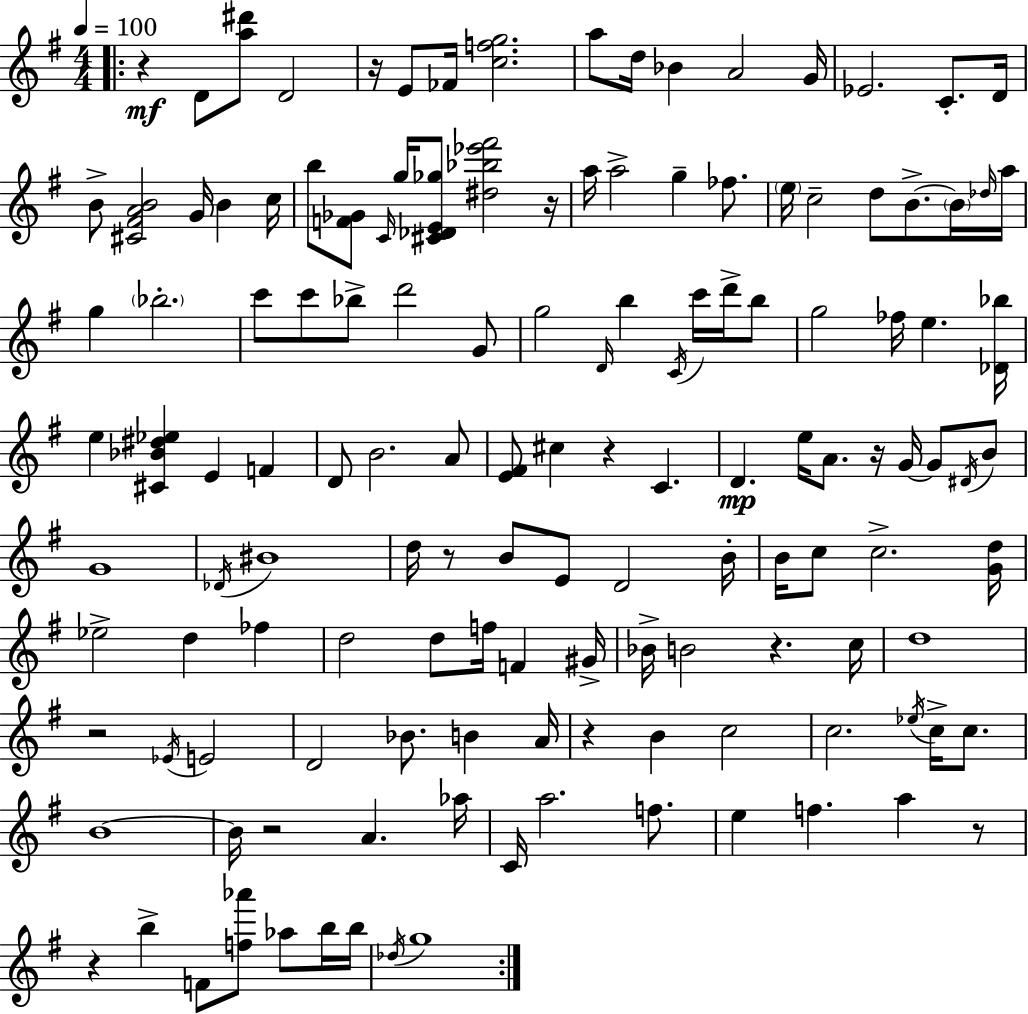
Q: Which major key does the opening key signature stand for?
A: G major